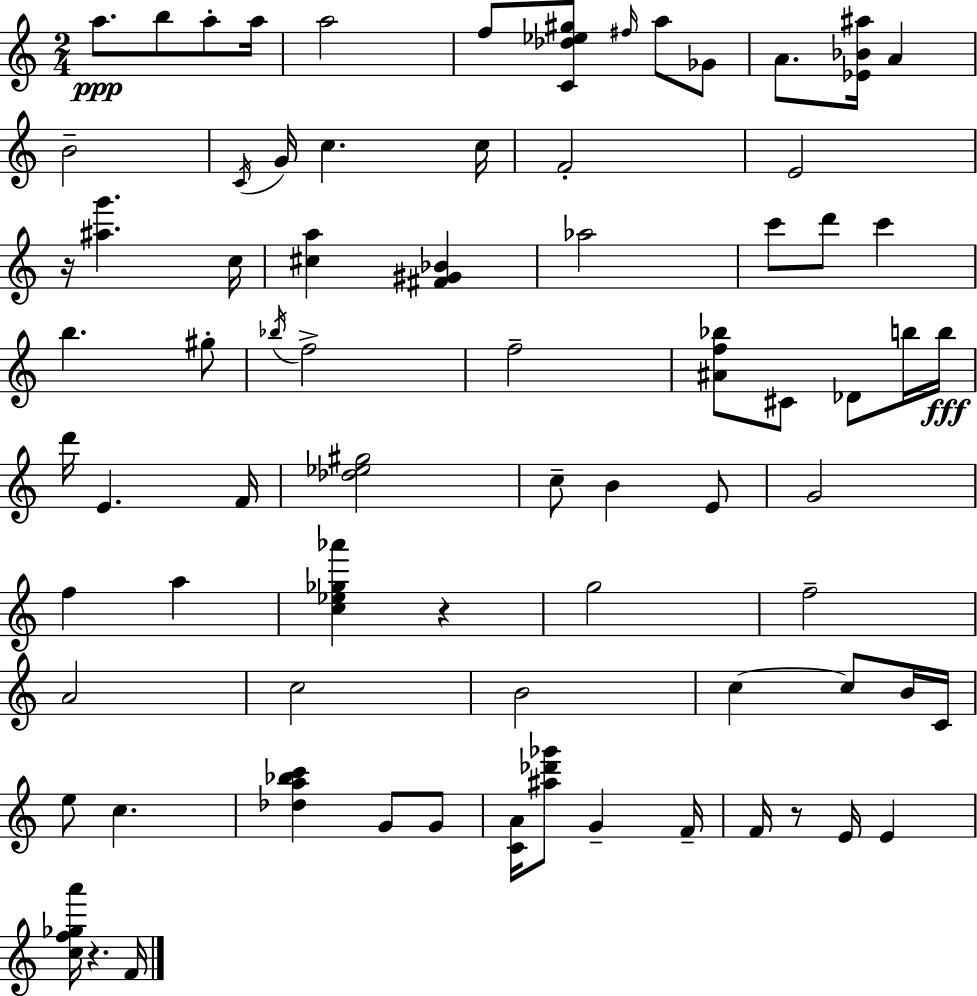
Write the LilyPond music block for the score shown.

{
  \clef treble
  \numericTimeSignature
  \time 2/4
  \key a \minor
  a''8.\ppp b''8 a''8-. a''16 | a''2 | f''8 <c' des'' ees'' gis''>8 \grace { fis''16 } a''8 ges'8 | a'8. <ees' bes' ais''>16 a'4 | \break b'2-- | \acciaccatura { c'16 } g'16 c''4. c''16 | f'2-. | e'2 | \break r16 <ais'' g'''>4. c''16 | <cis'' a''>4 <fis' gis' bes'>4 | aes''2 | c'''8 d'''8 c'''4 | \break b''4. gis''8-. | \acciaccatura { bes''16 } f''2-> | f''2-- | <ais' f'' bes''>8 cis'8 des'8 b''16 b''16\fff | \break d'''16 e'4. f'16 | <des'' ees'' gis''>2 | c''8-- b'4 e'8 | g'2 | \break f''4 a''4 | <c'' ees'' ges'' aes'''>4 r4 | g''2 | f''2-- | \break a'2 | c''2 | b'2 | c''4~ c''8 b'16 c'16 | \break e''8 c''4. | <des'' a'' bes'' c'''>4 g'8 g'8 | <c' a'>16 <ais'' des''' ges'''>8 g'4-- f'16-- | f'16 r8 e'16 e'4 | \break <c'' f'' ges'' a'''>16 r4. f'16 | \bar "|."
}